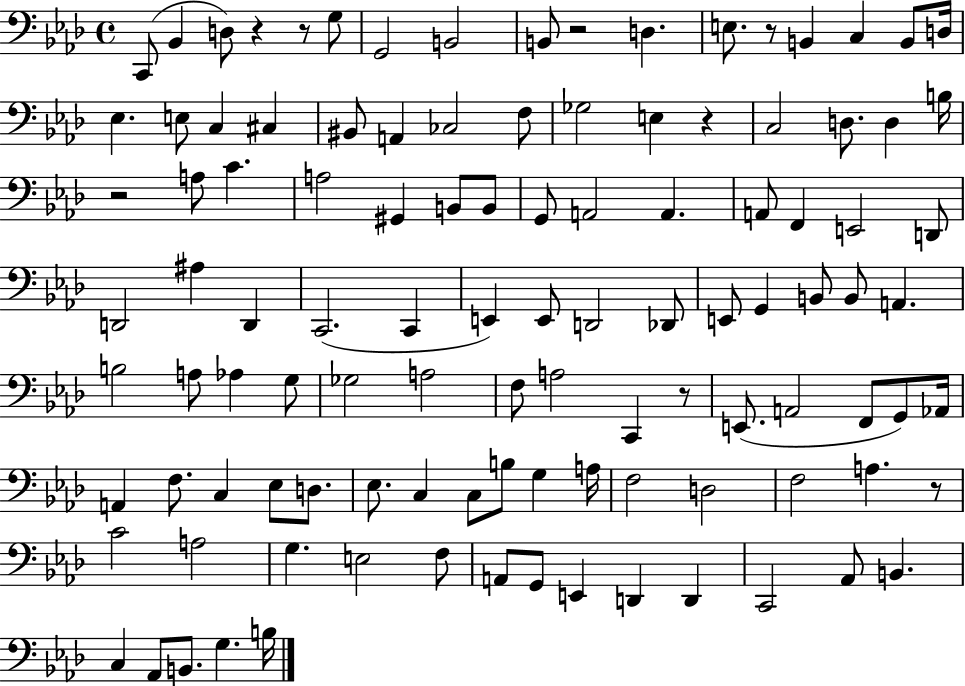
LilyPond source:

{
  \clef bass
  \time 4/4
  \defaultTimeSignature
  \key aes \major
  c,8( bes,4 d8) r4 r8 g8 | g,2 b,2 | b,8 r2 d4. | e8. r8 b,4 c4 b,8 d16 | \break ees4. e8 c4 cis4 | bis,8 a,4 ces2 f8 | ges2 e4 r4 | c2 d8. d4 b16 | \break r2 a8 c'4. | a2 gis,4 b,8 b,8 | g,8 a,2 a,4. | a,8 f,4 e,2 d,8 | \break d,2 ais4 d,4 | c,2.( c,4 | e,4) e,8 d,2 des,8 | e,8 g,4 b,8 b,8 a,4. | \break b2 a8 aes4 g8 | ges2 a2 | f8 a2 c,4 r8 | e,8.( a,2 f,8 g,8) aes,16 | \break a,4 f8. c4 ees8 d8. | ees8. c4 c8 b8 g4 a16 | f2 d2 | f2 a4. r8 | \break c'2 a2 | g4. e2 f8 | a,8 g,8 e,4 d,4 d,4 | c,2 aes,8 b,4. | \break c4 aes,8 b,8. g4. b16 | \bar "|."
}